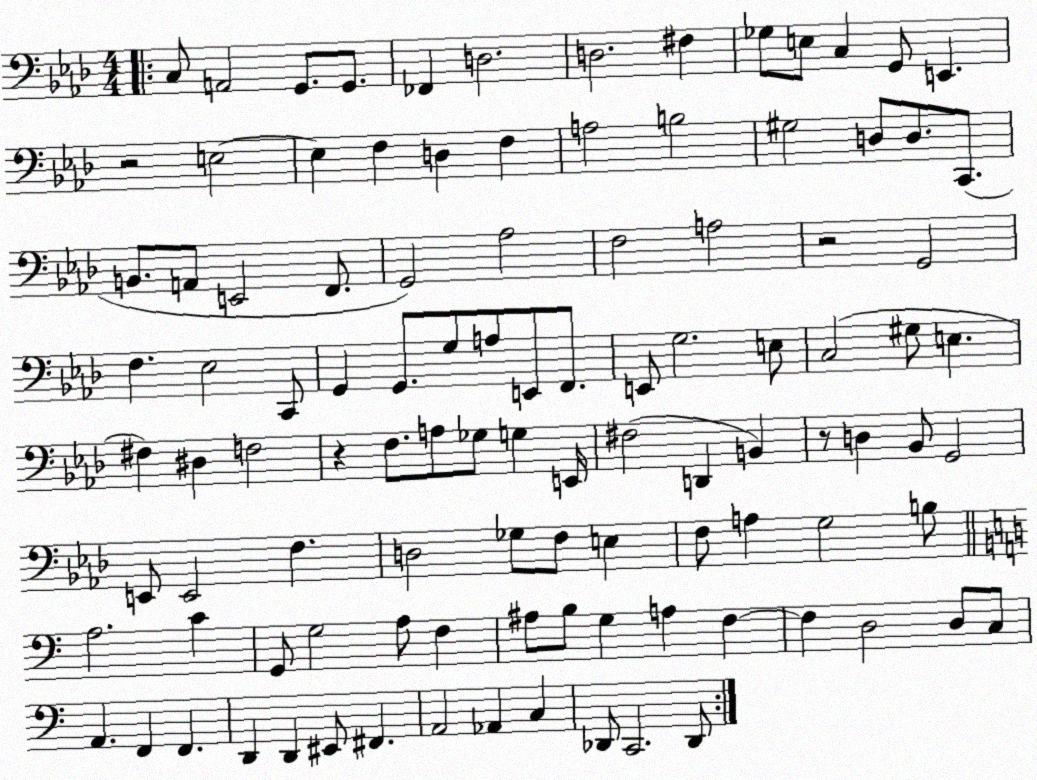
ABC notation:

X:1
T:
M:4/4
L:1/8
K:Ab clef=bass
|: C, =A,,4 G,,3/2 G,,3/2 | _F,,2 =D,6 | =D,6 ^F,2 | _G, =E, C,2 =G,, =E,,3 |
z4 =E,4- | =E,2 F,2 =D,2 F,2 | =A,4 =B,4 | ^G,4 =D, =D,3/2 (C,,3/2 |
=B,,3/2 =A,, =E,,4 F,,3/2 | G,,4) A,4 | F,4 =A,4 | z4 G,,4 |
F,3 E,4 C,, | G,,2 G,,3/2 G, =A, =E,, F,,3/2 | =E,, G,6 =E, | (C,4 ^G, =E,3 |
^F,2) ^D,2 =F,4 | z2 F,3/2 =A, _G, =G,2 =E,,/2 | (^F,4 =D,,2 =B,,2) | z =D,2 B,, G,,4 |
=E,, =E,,4 F,3 | =D,4 _G, F, =E,2 | F, =A,2 G,4 =B, ||
K:C clef=bass
A,6 C2 | G,, G,4 A, F,2 | ^A, B, G,2 =A,2 F,2- | F,2 D,4 D, C, |
A,,3 F,,2 F,,3 | D,,2 D,,2 ^E,, ^F,,3 | A,,4 _A,,2 C,2 | _D,, C,,6 _D,, :|